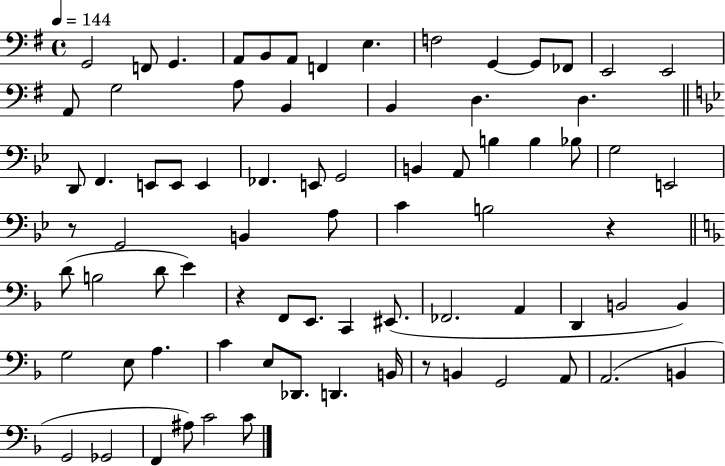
{
  \clef bass
  \time 4/4
  \defaultTimeSignature
  \key g \major
  \tempo 4 = 144
  g,2 f,8 g,4. | a,8 b,8 a,8 f,4 e4. | f2 g,4~ g,8 fes,8 | e,2 e,2 | \break a,8 g2 a8 b,4 | b,4 d4. d4. | \bar "||" \break \key bes \major d,8 f,4. e,8 e,8 e,4 | fes,4. e,8 g,2 | b,4 a,8 b4 b4 bes8 | g2 e,2 | \break r8 g,2 b,4 a8 | c'4 b2 r4 | \bar "||" \break \key f \major d'8( b2 d'8 e'4) | r4 f,8 e,8. c,4 eis,8.( | fes,2. a,4 | d,4 b,2 b,4) | \break g2 e8 a4. | c'4 e8 des,8. d,4. b,16 | r8 b,4 g,2 a,8 | a,2.( b,4 | \break g,2 ges,2 | f,4 ais8) c'2 c'8 | \bar "|."
}